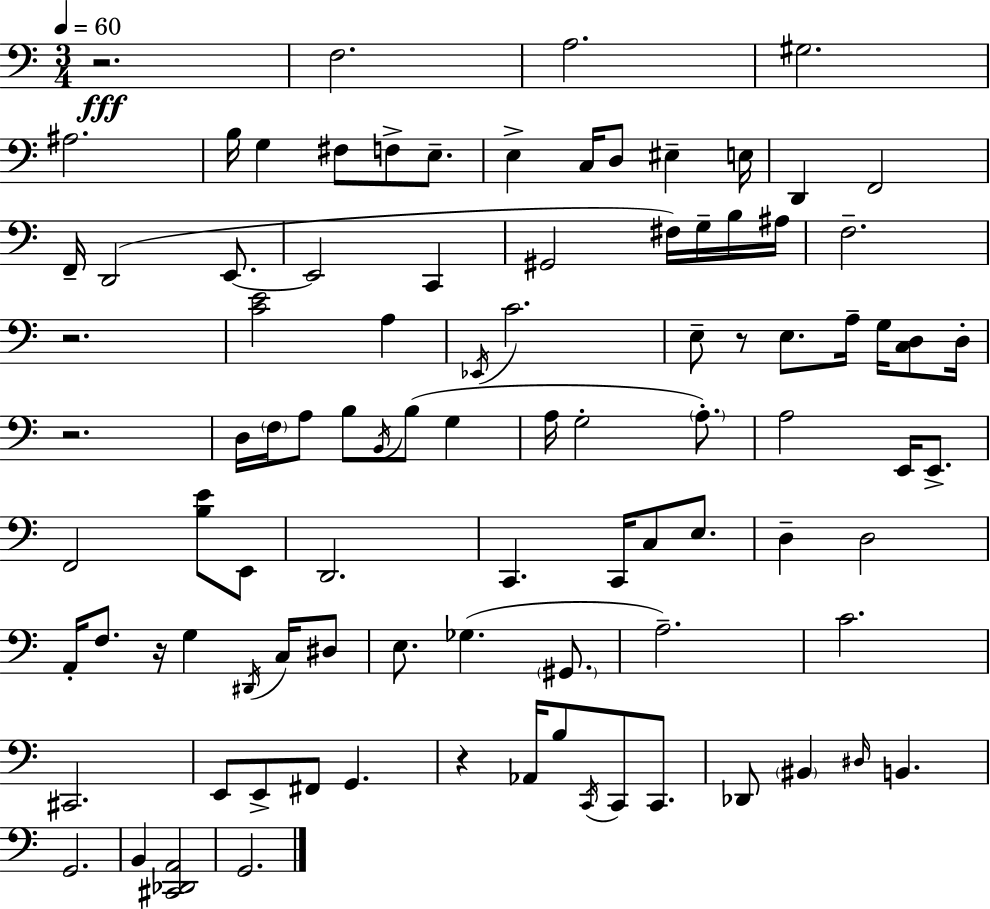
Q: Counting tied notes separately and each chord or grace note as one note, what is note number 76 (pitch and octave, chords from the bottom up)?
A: G2